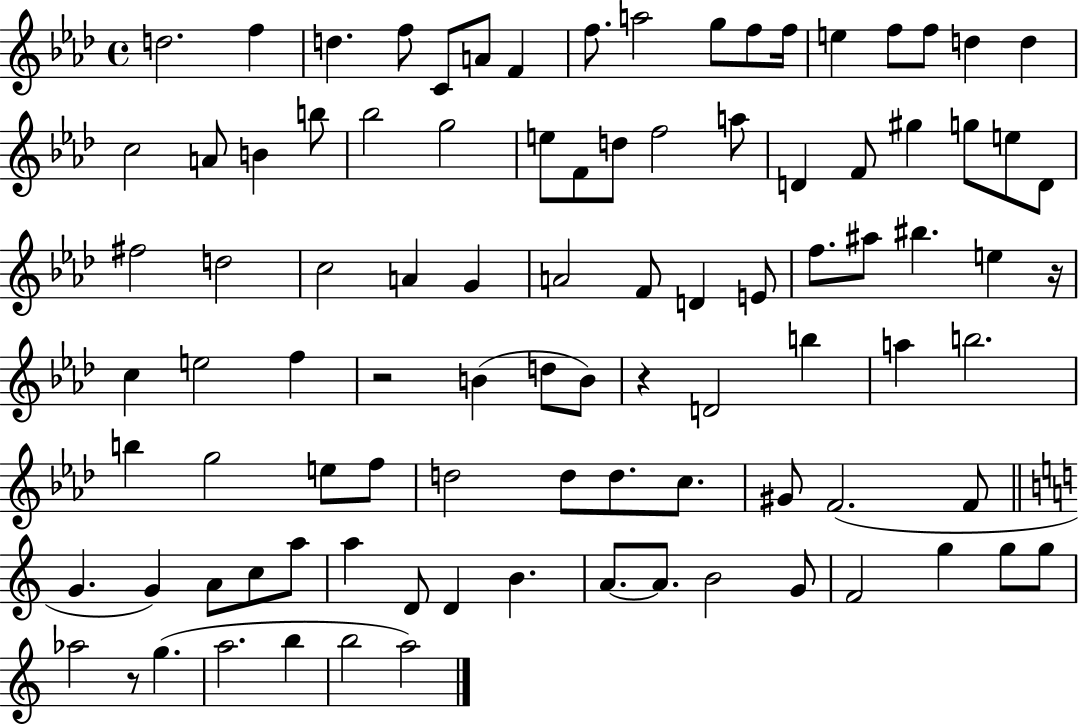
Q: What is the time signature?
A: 4/4